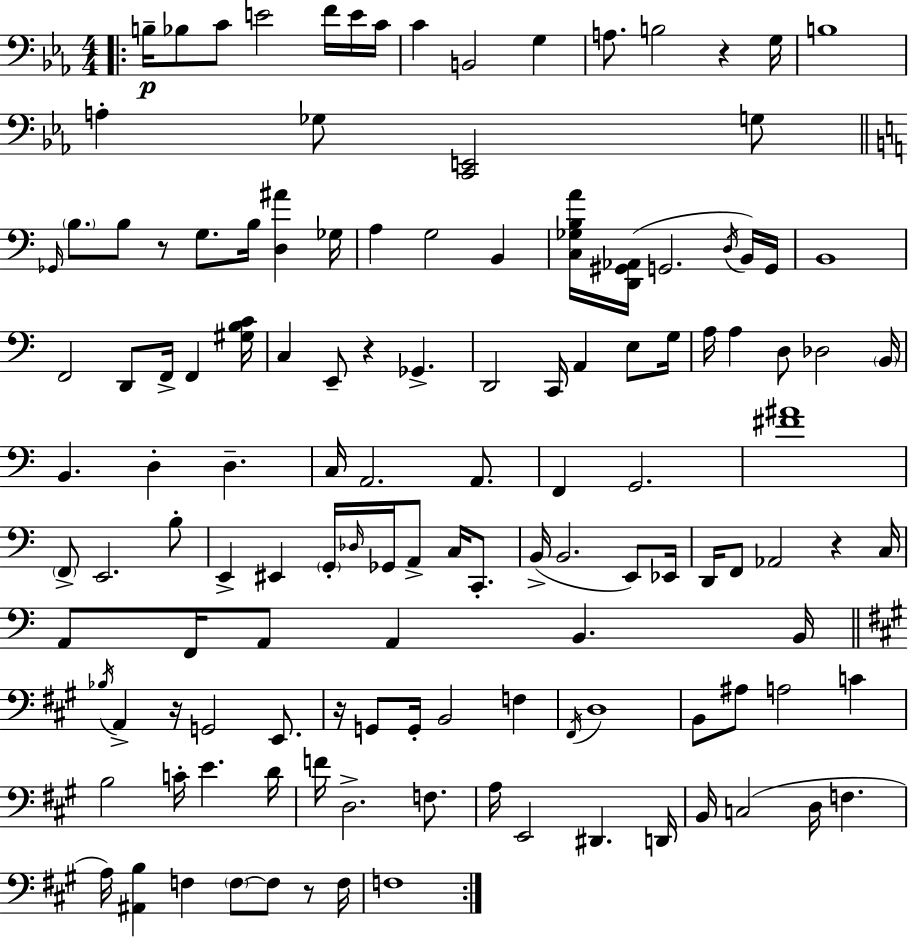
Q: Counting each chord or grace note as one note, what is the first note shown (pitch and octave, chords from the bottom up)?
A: B3